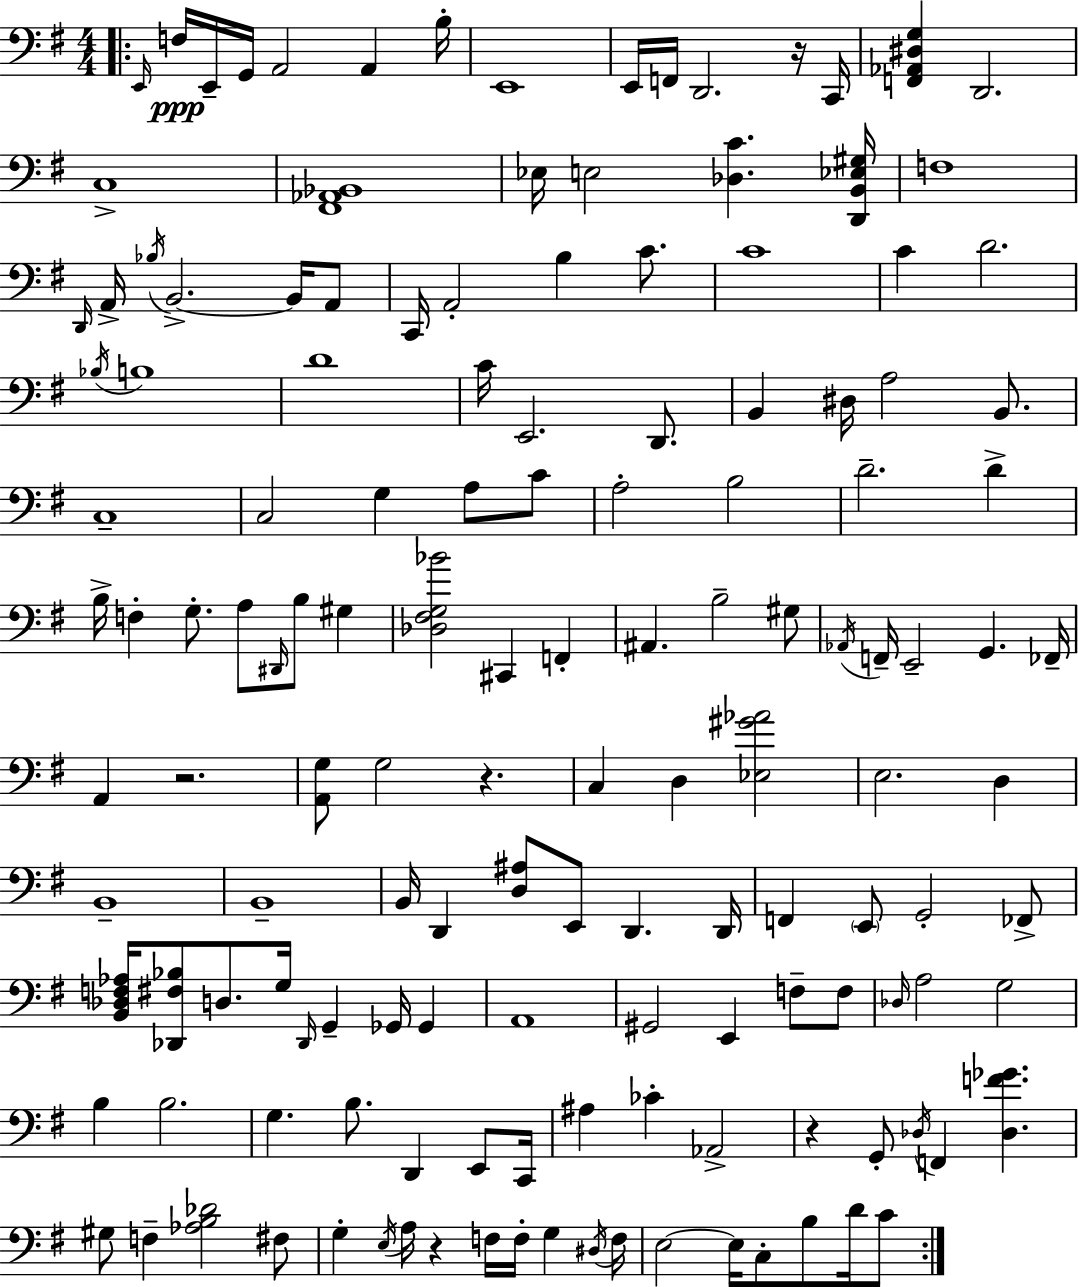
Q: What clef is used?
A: bass